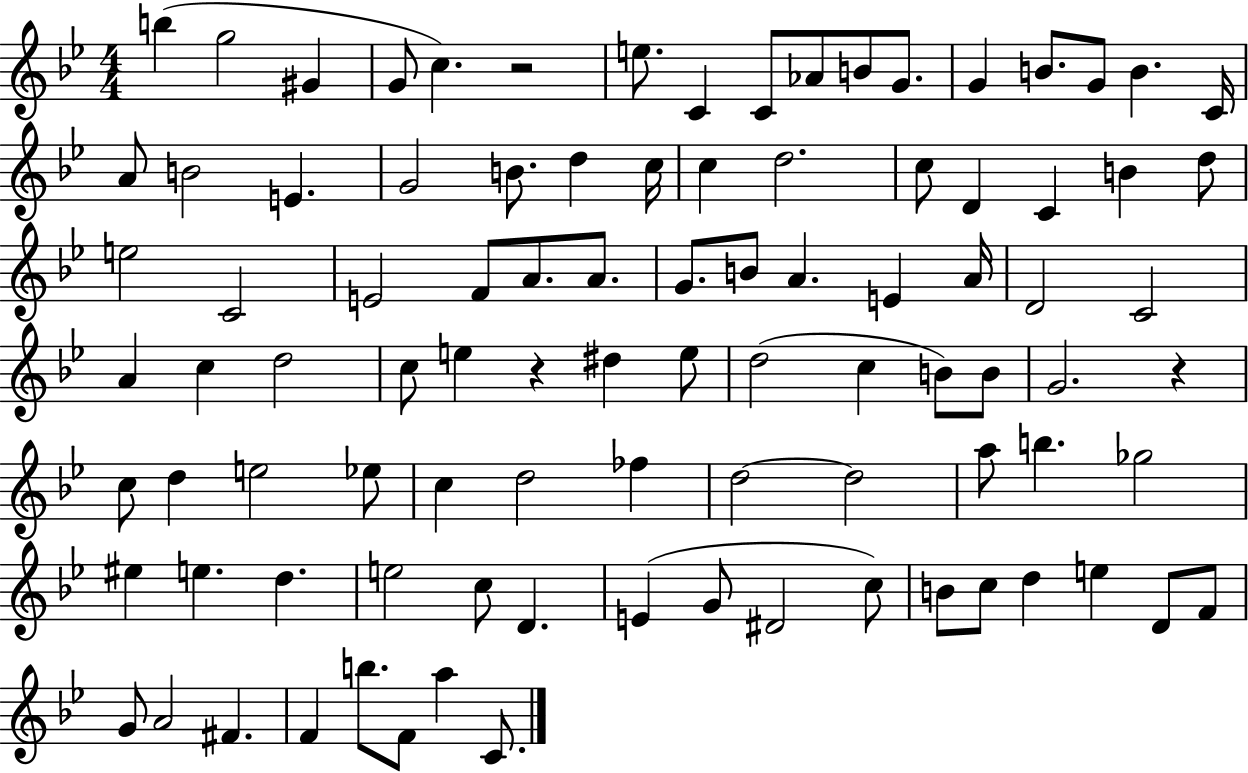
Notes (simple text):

B5/q G5/h G#4/q G4/e C5/q. R/h E5/e. C4/q C4/e Ab4/e B4/e G4/e. G4/q B4/e. G4/e B4/q. C4/s A4/e B4/h E4/q. G4/h B4/e. D5/q C5/s C5/q D5/h. C5/e D4/q C4/q B4/q D5/e E5/h C4/h E4/h F4/e A4/e. A4/e. G4/e. B4/e A4/q. E4/q A4/s D4/h C4/h A4/q C5/q D5/h C5/e E5/q R/q D#5/q E5/e D5/h C5/q B4/e B4/e G4/h. R/q C5/e D5/q E5/h Eb5/e C5/q D5/h Fb5/q D5/h D5/h A5/e B5/q. Gb5/h E#5/q E5/q. D5/q. E5/h C5/e D4/q. E4/q G4/e D#4/h C5/e B4/e C5/e D5/q E5/q D4/e F4/e G4/e A4/h F#4/q. F4/q B5/e. F4/e A5/q C4/e.